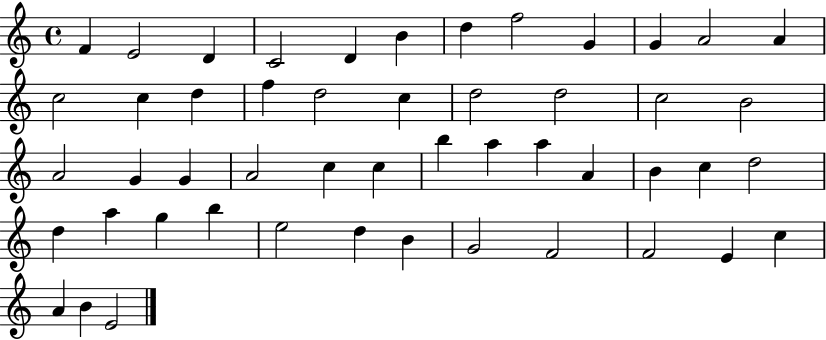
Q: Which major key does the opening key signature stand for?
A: C major